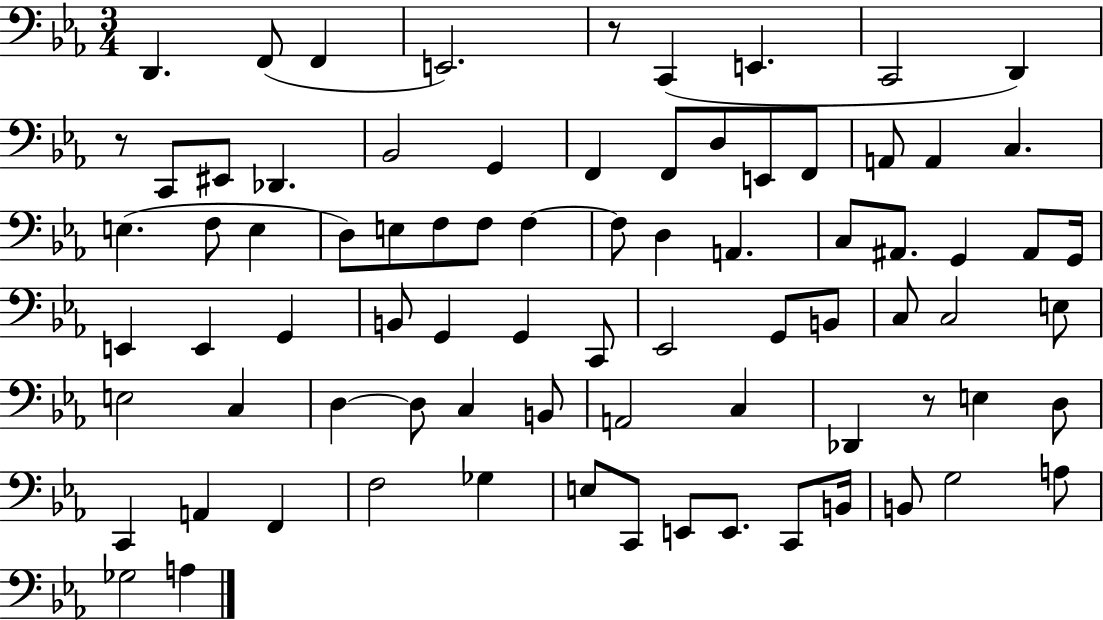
X:1
T:
M:3/4
L:1/8
K:Eb clef=bass
D,,3 (F,, F,,2 | =E,,6) | z (C,,2 =E,,3 | C,,4 D,,2) |
z C,, ^E,, _D,,3 | B,,4 G,,2 | F,,2 F,, D, =E,, F,, | =A,, =A,,2 C,3 |
(=E,3 F, =E,2 | D,) =E, F, F, F,2- | F, D,2 =A,,3 | C, ^A,,3/2 G,,2 ^A,, G,,/2 |
=E,,2 =E,,2 G,,2 | =B,, G,,2 G,,2 C,, | E,,4 G,, =B,, | C, C,4 =E, |
=E,4 C,2 | D,2- D, C,2 =B,, | =A,,4 C,2 | _D,,2 z =E,2 =D, |
C,,2 =A,,2 F,,2 | F,4 _G,2 | =E, C,, =E,, =E,,3/2 C,, =B,,/2 | =B,, G,4 =A, |
_G,4 =A,2 |]